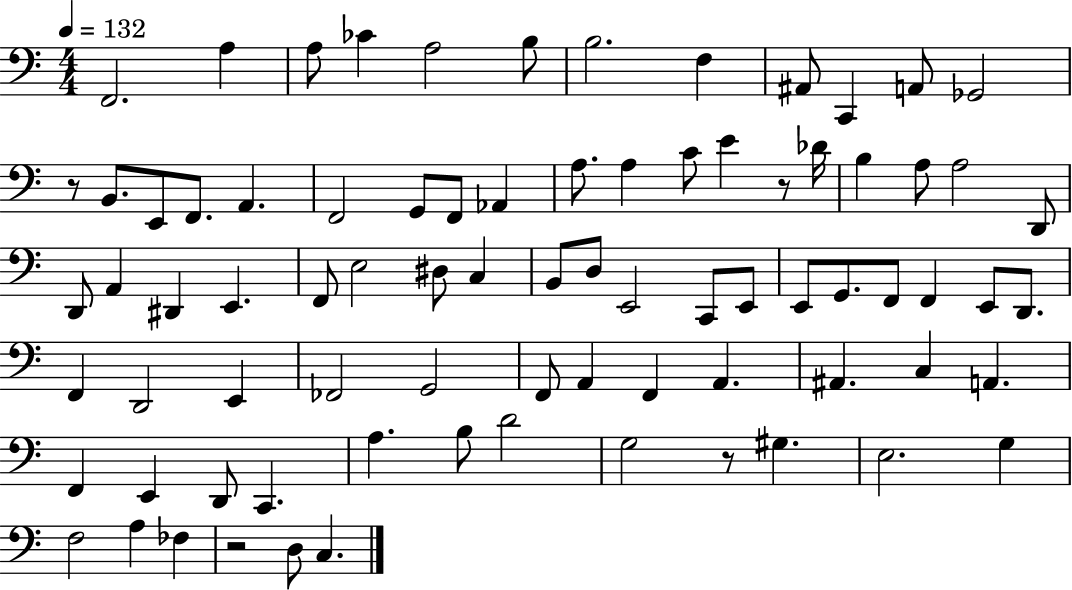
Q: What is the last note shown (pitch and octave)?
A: C3